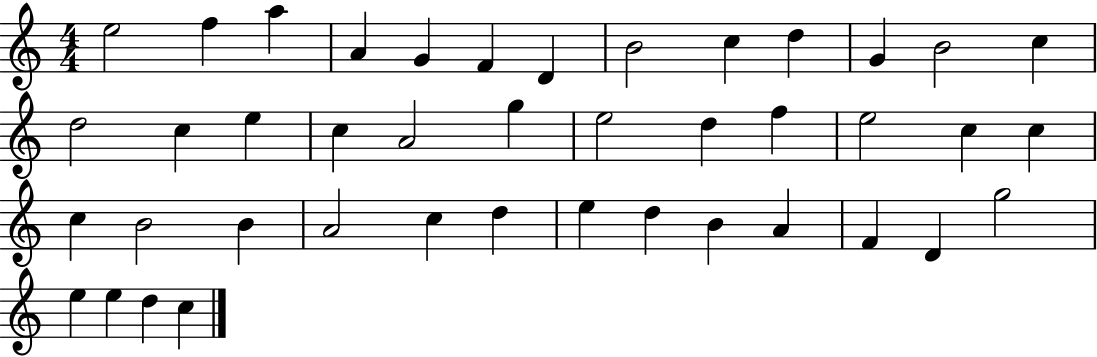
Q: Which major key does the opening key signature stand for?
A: C major